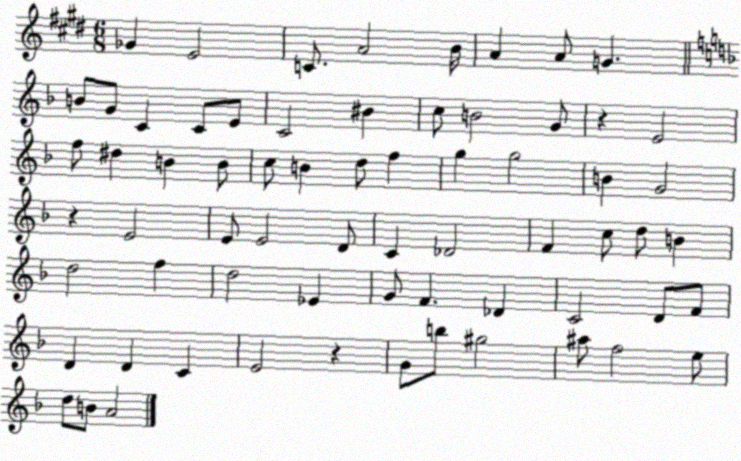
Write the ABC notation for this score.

X:1
T:
M:6/8
L:1/8
K:E
_G2 E4 | =C3/2 A4 B/2 | A2 A =G3 ||
K:F
=B G C2 C E | C4 ^B2 | c =B4 G | z2 E4 |
f ^d2 =B2 =B | c =B2 d f2 | g2 g4 | =B2 G4 |
z2 E4 | E E4 D | C2 _D4 | F2 c d =B2 |
d4 f2 | d4 _E2 | G F3 _D2 | C4 D F |
D2 D2 C2 | E4 z2 | G =b ^g4 | ^a f4 e |
d =B A4 |]